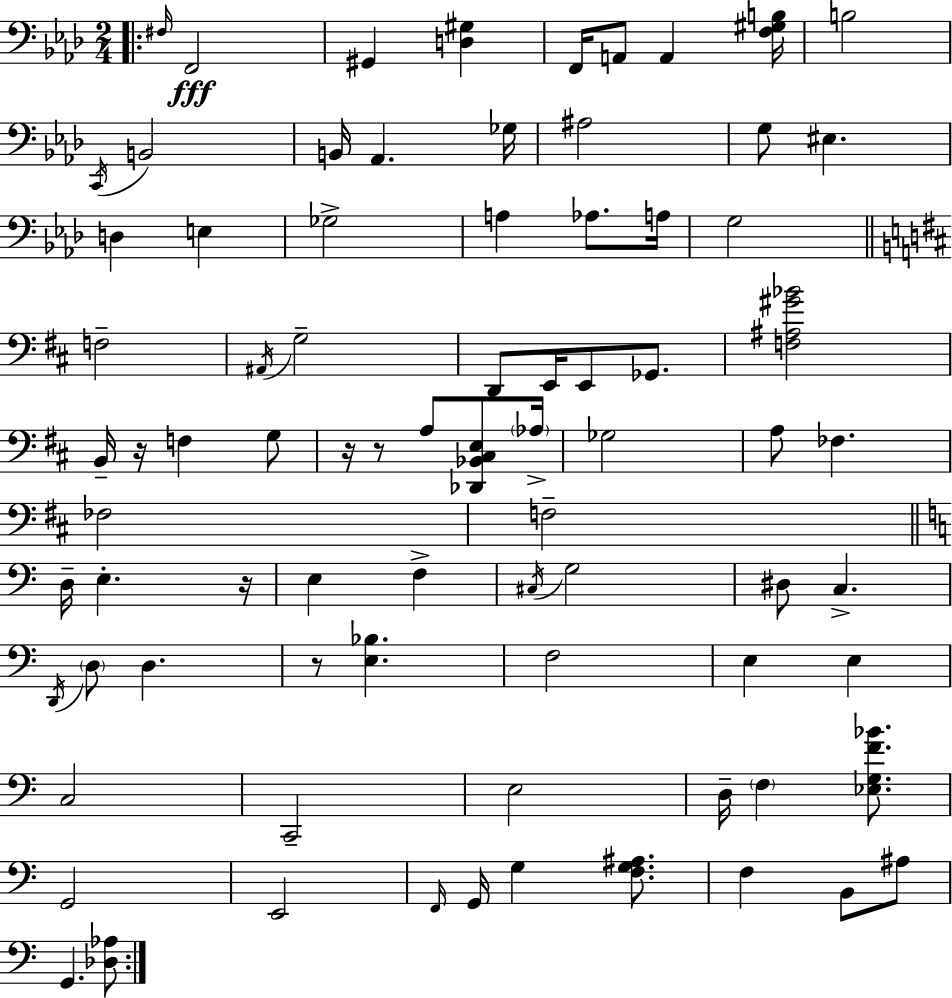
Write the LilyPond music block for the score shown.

{
  \clef bass
  \numericTimeSignature
  \time 2/4
  \key aes \major
  \repeat volta 2 { \bar ".|:" \grace { fis16 }\fff f,2 | gis,4 <d gis>4 | f,16 a,8 a,4 <f gis b>16 | b2 | \break \acciaccatura { c,16 } b,2 | b,16 aes,4. ges16 | ais2 | g8 eis4. | \break d4 e4 | ges2-> | a4 aes8. a16 | g2 | \break \bar "||" \break \key d \major f2-- | \acciaccatura { ais,16 } g2-- | d,8 e,16 e,8 ges,8. | <f ais gis' bes'>2 | \break b,16-- r16 f4 g8 | r16 r8 a8 <des, bes, cis e>8 \parenthesize aes16-> | ges2 | a8 fes4. | \break fes2 | f2-- | \bar "||" \break \key c \major d16-- e4.-. r16 | e4 f4-> | \acciaccatura { cis16 } g2 | dis8 c4.-> | \break \acciaccatura { d,16 } \parenthesize d8 d4. | r8 <e bes>4. | f2 | e4 e4 | \break c2 | c,2-- | e2 | d16-- \parenthesize f4 <ees g f' bes'>8. | \break g,2 | e,2 | \grace { f,16 } g,16 g4 <f g ais>8. | f4 b,8 ais8 | \break g,4. <des aes>8 | }
}